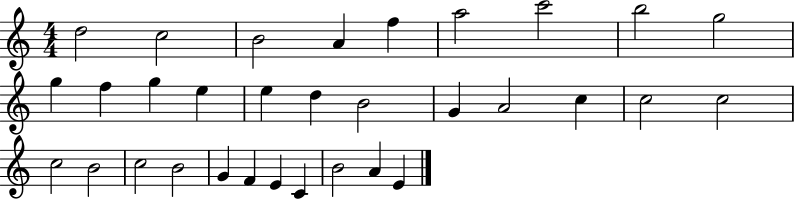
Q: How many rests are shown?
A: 0